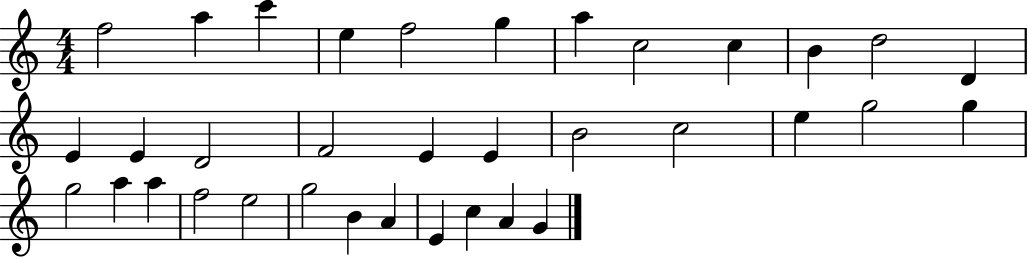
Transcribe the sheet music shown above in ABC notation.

X:1
T:
M:4/4
L:1/8
K:C
f4 a2 c'2 | e2 f4 g2 | a2 c4 c2 | B2 d4 D2 |
E2 E2 D4 | F4 E2 E2 | B4 c4 | e2 g4 g2 |
g4 a2 a2 | f4 e4 | g4 B2 A2 | E2 c2 A2 G2 |]